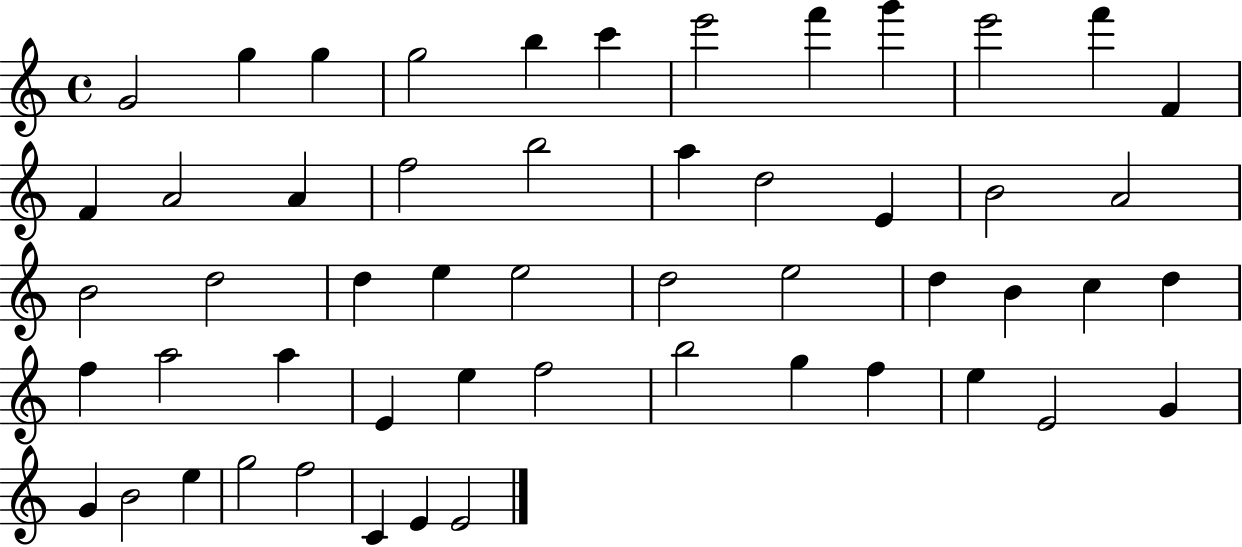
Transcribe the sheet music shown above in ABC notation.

X:1
T:
M:C
L:1/8
K:C
G4 g2 g2 | g4 b2 c'2 | e'4 f'2 g'2 | e'4 f'2 F2 |
F2 A4 A2 | f4 b4 | a2 d4 E2 | B4 A4 |
B4 d4 | d2 e2 e4 | d4 e4 | d2 B2 c2 d2 |
f2 a4 a2 | E2 e2 f4 | b4 g2 f2 | e2 E4 G2 |
G2 B4 e2 | g4 f4 | C2 E2 E4 |]